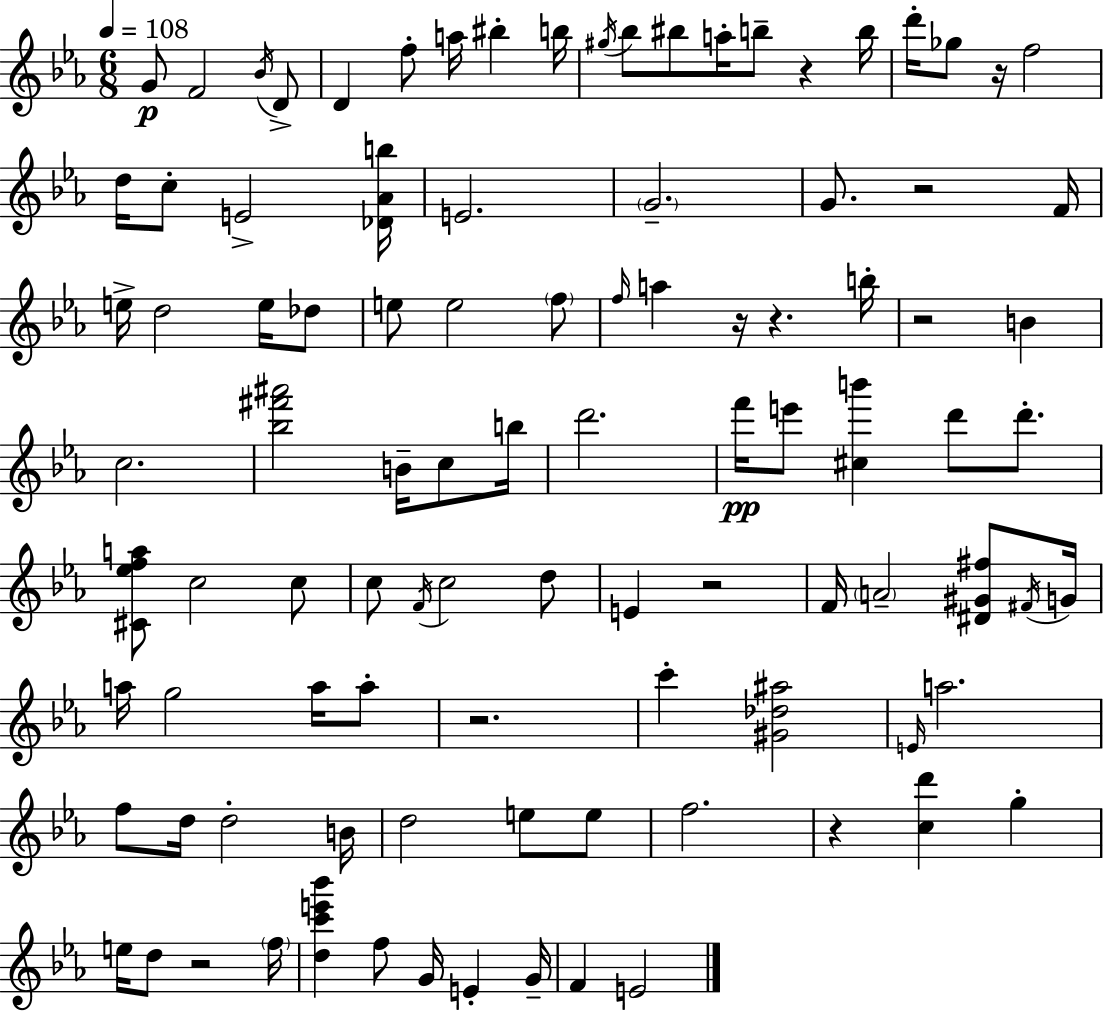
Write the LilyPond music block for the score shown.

{
  \clef treble
  \numericTimeSignature
  \time 6/8
  \key c \minor
  \tempo 4 = 108
  g'8\p f'2 \acciaccatura { bes'16 } d'8-> | d'4 f''8-. a''16 bis''4-. b''16 | \acciaccatura { gis''16 } bes''8 bis''8 a''16-. b''8-- r4 b''16 | d'''16-. ges''8 r16 f''2 | \break d''16 c''8-. e'2-> <des' aes' b''>16 | e'2. | \parenthesize g'2.-- | g'8. r2 f'16 | \break e''16-> d''2 e''16 des''8 | e''8 e''2 \parenthesize f''8 | \grace { f''16 } a''4 r16 r4. b''16-. | r2 b'4 | \break c''2. | <bes'' fis''' ais'''>2 b'16-- c''8 b''16 | d'''2. | f'''16\pp e'''8 <cis'' b'''>4 d'''8 d'''8.-. | \break <cis' ees'' f'' a''>8 c''2 c''8 | c''8 \acciaccatura { f'16 } c''2 d''8 | e'4 r2 | f'16 \parenthesize a'2-- <dis' gis' fis''>8 \acciaccatura { fis'16 } g'16 | \break a''16 g''2 a''16 a''8-. | r2. | c'''4-. <gis' des'' ais''>2 | \grace { e'16 } a''2. | \break f''8 d''16 d''2-. b'16 | d''2 e''8 e''8 | f''2. | r4 <c'' d'''>4 g''4-. | \break e''16 d''8 r2 \parenthesize f''16 | <d'' c''' e''' bes'''>4 f''8 g'16 e'4-. g'16-- | f'4 e'2 | \bar "|."
}